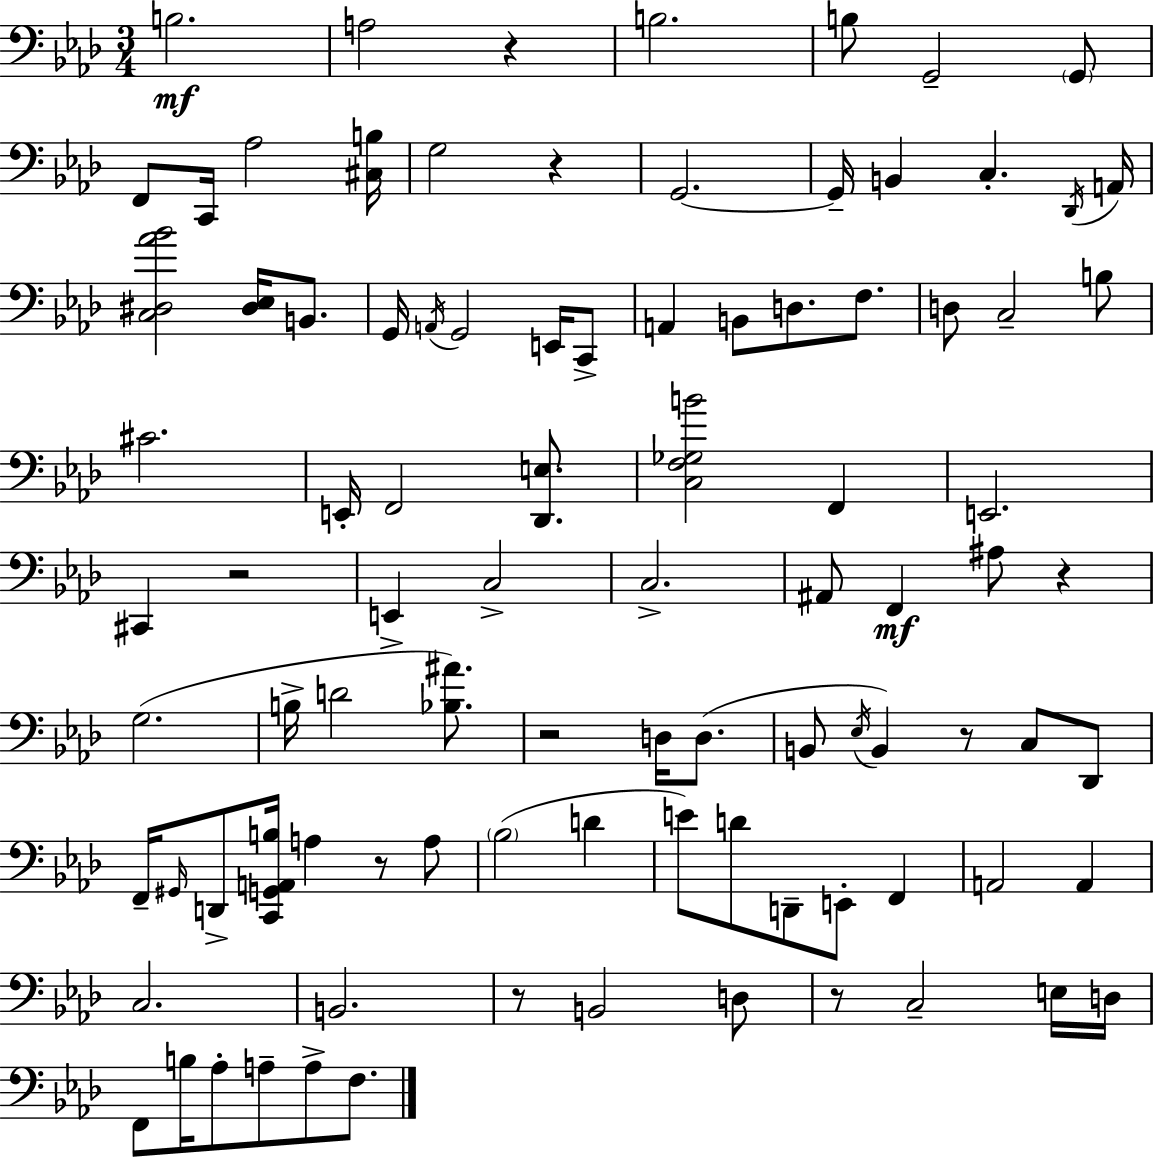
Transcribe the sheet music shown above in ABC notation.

X:1
T:
M:3/4
L:1/8
K:Ab clef=bass
!mf!=B,6 | =A,4 z2 | =B,6 | =B, !tenuto!G,,4 G,, |
F,, C,,/2 A,4 [^C,=B,]/2 | G,4 z2 | G,,6- | !tenuto!G,,/2 =B,,2 .C,3 {/D,,/2} =A,,/2 |
[C,^D,AB]4 [^D,E,]/2 =B,,3/2 | G,,/2 {/=A,,/2} G,,4 =E,,/2 !accent!C,, | =A,,2 =B,, =D,3/2 F,3/2 | =D, !tenuto!C,4 =B, |
^C6 | .=E,,/2 F,,4 [D,,=E,]3/2 | [C,F,_G,=B]4 F,,2 | =E,,6 |
^C,,2 z4 | !accent!=E,,2 !accent!C,4 | !accent!C,6 | ^A,, !mf!F,,2 ^A, z2 |
(G,6 | !accent!=B,/2 =D4 [_B,^A]3/2) | z4 =D,/2 (=D,3/2 | =B,, {/E,/2} =B,,2) z C, D,, |
!tenuto!F,,/2 {^G,,/2} !accent!=D,, [C,,=G,,=A,,=B,]/2 =A,2 z =A, | (B,4 =D2 | =E) =D !tenuto!=D,, .=E,, F,,2 | =A,,4 =A,,2 |
C,6 | =B,,6 | z =B,,4 =D, | z !tenuto!C,4 =E,/2 =D,/2 |
F,, =B,/2 .A, !tenuto!=A, !accent!=A, F,3/2 |]